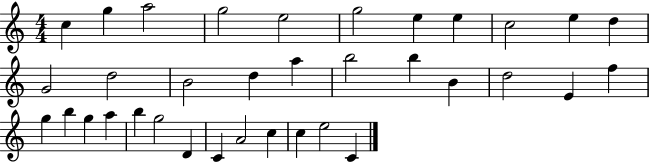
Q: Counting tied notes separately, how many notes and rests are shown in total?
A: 35